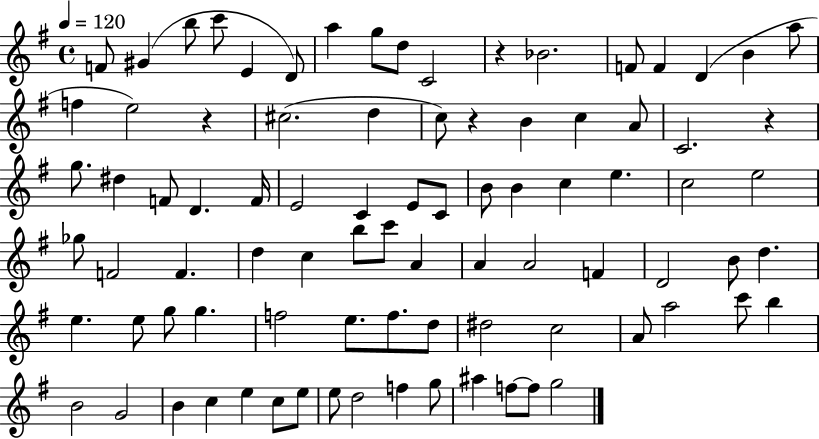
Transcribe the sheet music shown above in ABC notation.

X:1
T:
M:C
L:1/8
Q:1/4=120
K:G
=F (^G2 b c' E2 D) | a2 g d C4 | z2 _B6 | =F =F2 (D2 B2 a |
=f2 e4) z2 | (^c6 d2 | c) z2 B2 c2 A | C6 z2 |
g3/2 ^d2 =F =D3 =F/2 | E4 C2 E C | B B2 c2 e3 | c4 e4 |
_g =F4 =F3 | d2 c2 b c' A2 | A2 A4 =F2 | D4 B d3 |
e3 e g g3 | =f4 e3/2 =f3/2 d | ^d4 c4 | A a4 c' b2 |
B4 G4 | B2 c2 e2 c e | e d4 =f2 g | ^a2 =f- =f g4 |]